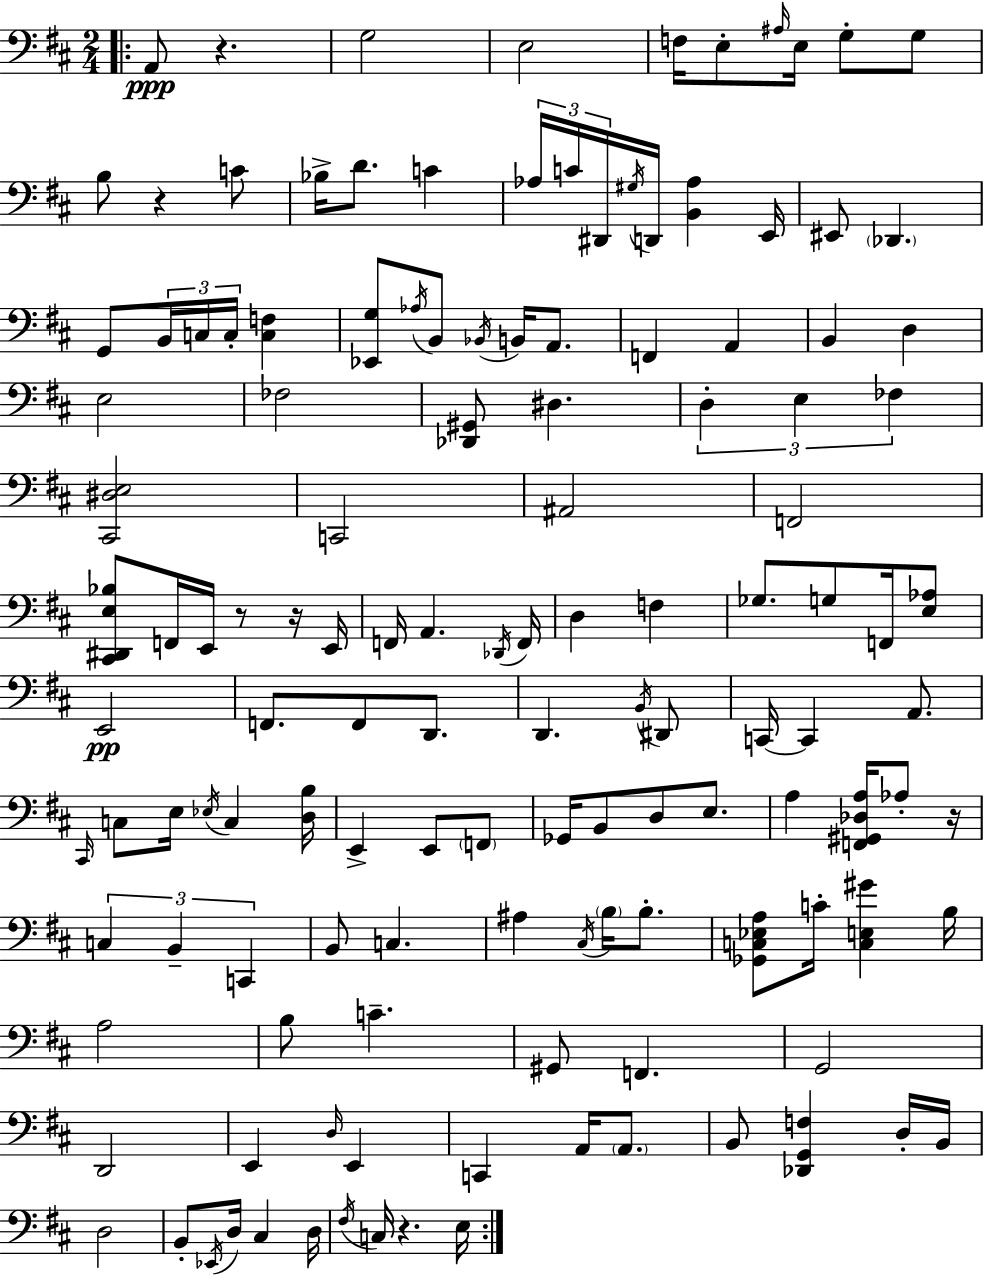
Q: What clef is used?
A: bass